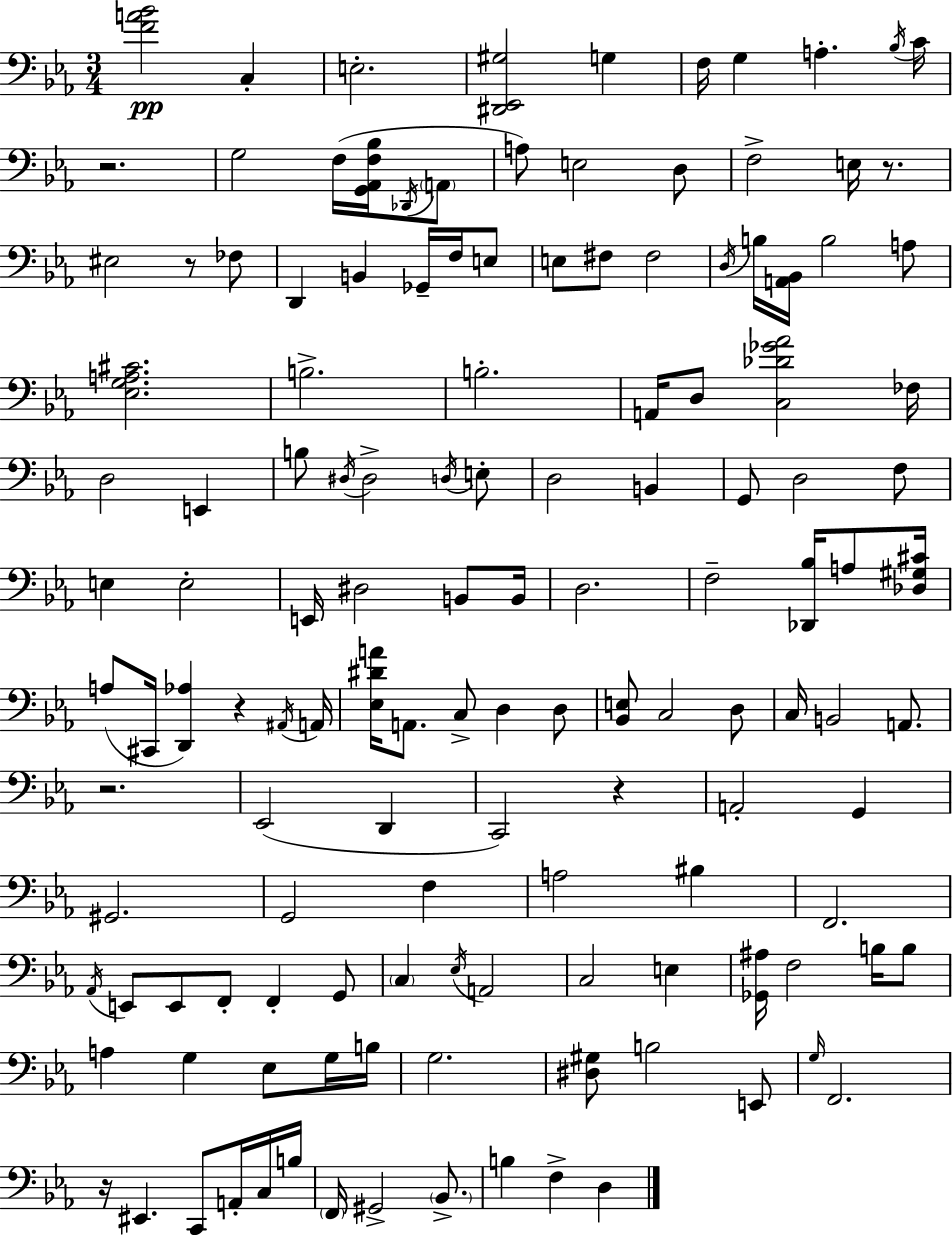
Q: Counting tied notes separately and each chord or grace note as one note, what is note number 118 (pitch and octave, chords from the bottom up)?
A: F2